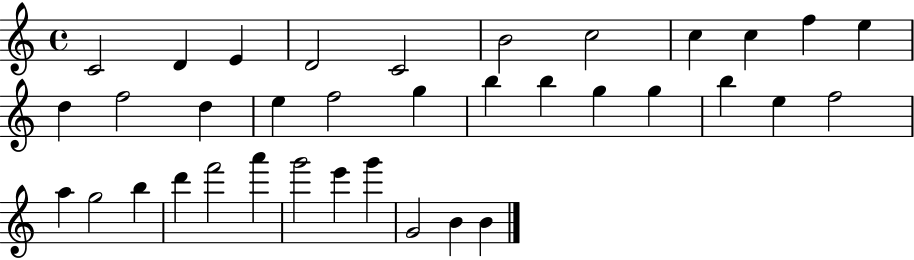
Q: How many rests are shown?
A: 0